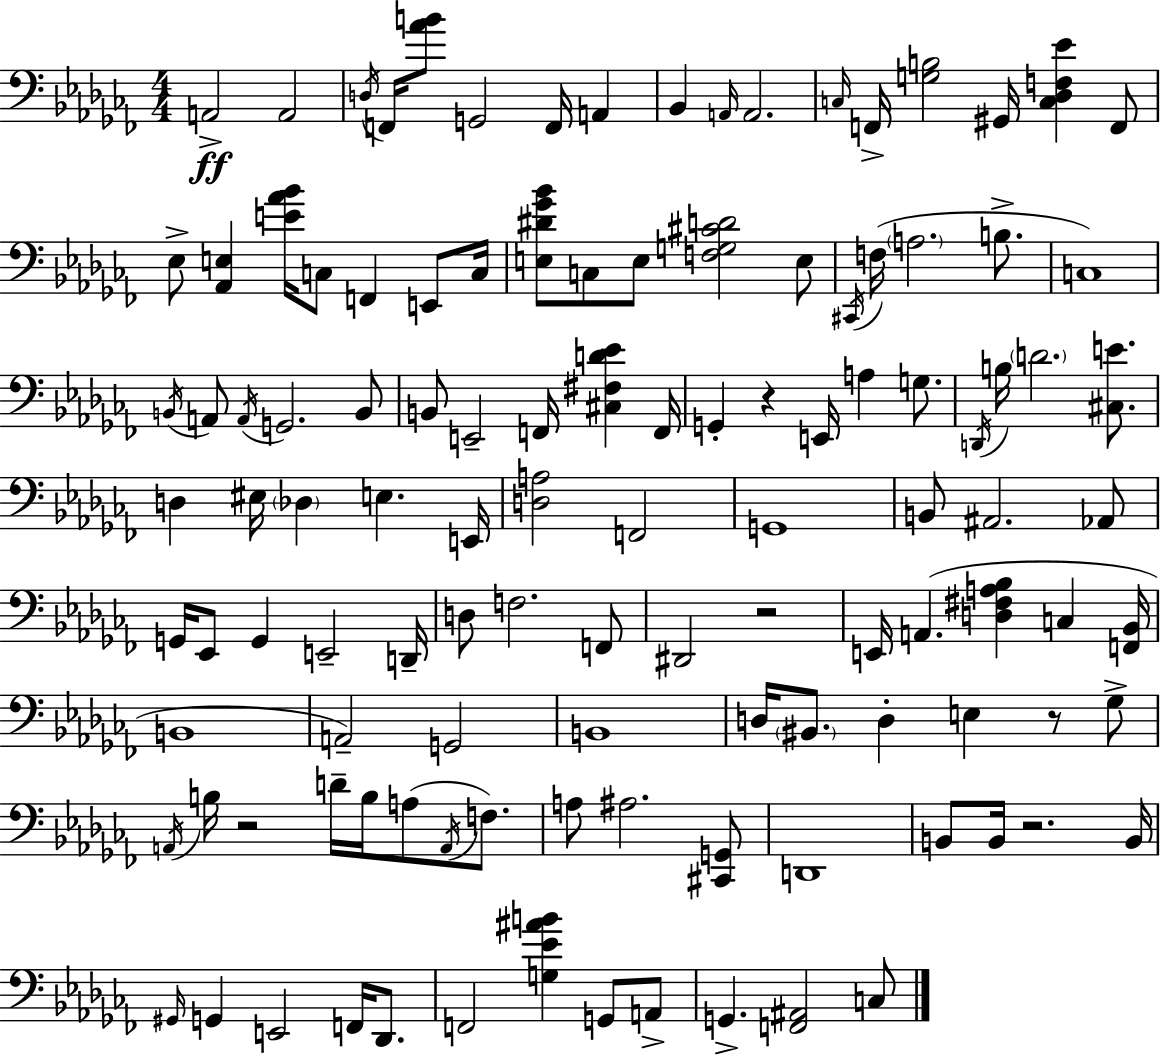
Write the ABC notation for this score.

X:1
T:
M:4/4
L:1/8
K:Abm clef=bass
!ff!!accent!=A,,4 =A,,4 | {/=D,/2} =F,,/2 [A=B] =G,,4 =F,,/2 =A,,2 | B,,2 {=A,,/2} =A,,6 | {=C,/2} !accent!=F,,/2 [=G,=B,]4 ^G,,/2 [=C,D,=F,E]2 =F,, |
!accent!E, [A,,=E,]2 [=EAB]/2 =C, =F,,2 =E,, =C,/2 | [=E,^DGB] =C, =E, [=F,=G,^C=D]4 =E, | {/^C,,/2} (=F,/2 =A,6 !accent!=B,3/2 | =C,8) |
{/=B,,/2} =A,, {/=A,,/2} =G,,6 =B,, | =B,, !tenuto!=E,,4 =F,,/2 [^C,^F,=D_E]2 =F,,/2 | .=G,,2 z2 =E,,/2 =A,2 =G,3/2 | {/=D,,/2} =B,/2 =D6 [^C,=E]3/2 |
=D,2 ^E,/2 _D,2 =E,3 =E,,/2 | [=D,=A,]4 =F,,4 | =G,,8 | =B,, ^A,,6 _A,, |
=G,,/2 E,, =G,,2 !tenuto!=E,,4 !tenuto!=D,,/2 | =D, =F,6 =F,, | ^D,,4 z4 | =E,,/2 (=A,,3 [=D,^F,=A,B,]2 =C,2 [=F,,B,,]/2 |
=B,,8 | !tenuto!=A,,4) =G,,4 | =B,,8 | =D,/2 ^B,,3/2 .=D,2 =E,2 z !accent!G, |
{/=A,,/2} =B,/2 z4 !tenuto!=D/2 =B,/2 (=A, {/=A,,/2} =F,3/2) | =A, ^A,6 [^C,,=G,,] | =D,,8 | =B,, =B,,/2 z6 =B,,/2 |
{^G,,/2} =G,,2 =E,,4 =F,,/2 D,,3/2 | =F,,4 [=G,E^A=B]2 =G,, !accent!=A,, | !accent!=G,,3 [=F,,^A,,]4 =C, |]